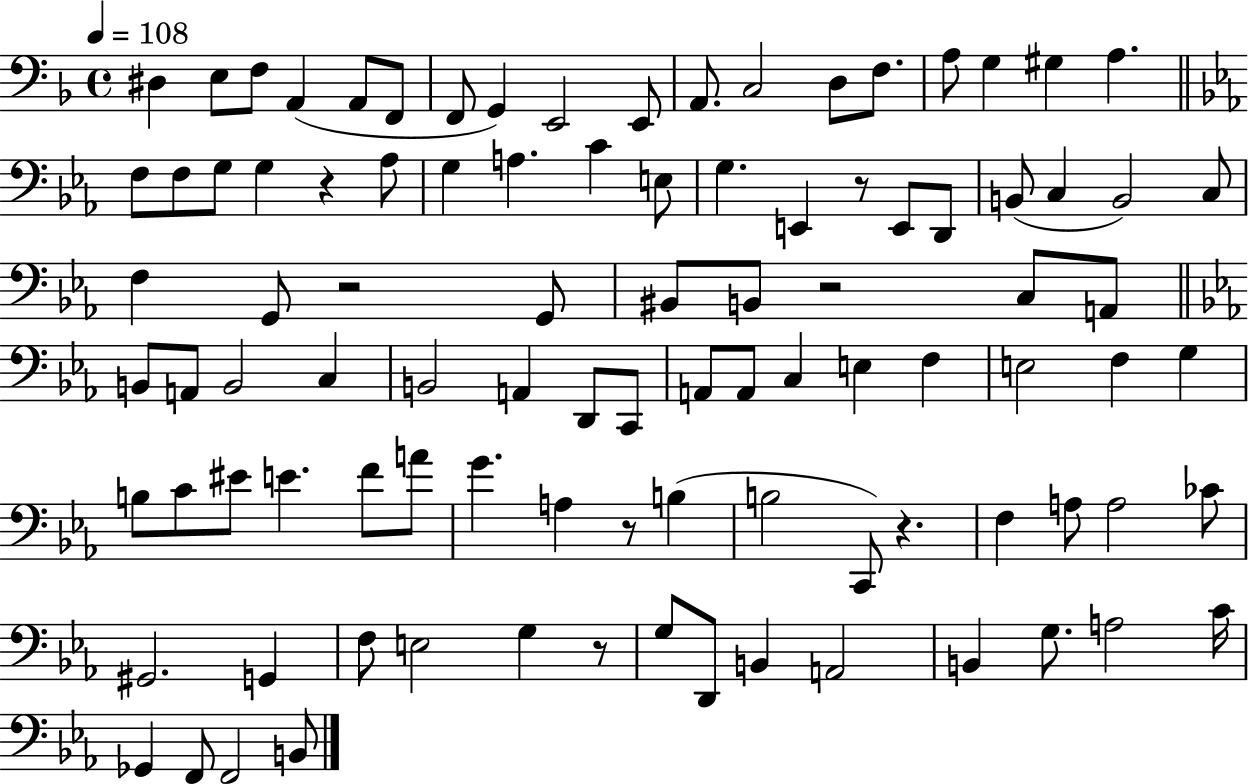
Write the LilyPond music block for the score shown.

{
  \clef bass
  \time 4/4
  \defaultTimeSignature
  \key f \major
  \tempo 4 = 108
  dis4 e8 f8 a,4( a,8 f,8 | f,8 g,4) e,2 e,8 | a,8. c2 d8 f8. | a8 g4 gis4 a4. | \break \bar "||" \break \key c \minor f8 f8 g8 g4 r4 aes8 | g4 a4. c'4 e8 | g4. e,4 r8 e,8 d,8 | b,8( c4 b,2) c8 | \break f4 g,8 r2 g,8 | bis,8 b,8 r2 c8 a,8 | \bar "||" \break \key c \minor b,8 a,8 b,2 c4 | b,2 a,4 d,8 c,8 | a,8 a,8 c4 e4 f4 | e2 f4 g4 | \break b8 c'8 eis'8 e'4. f'8 a'8 | g'4. a4 r8 b4( | b2 c,8) r4. | f4 a8 a2 ces'8 | \break gis,2. g,4 | f8 e2 g4 r8 | g8 d,8 b,4 a,2 | b,4 g8. a2 c'16 | \break ges,4 f,8 f,2 b,8 | \bar "|."
}